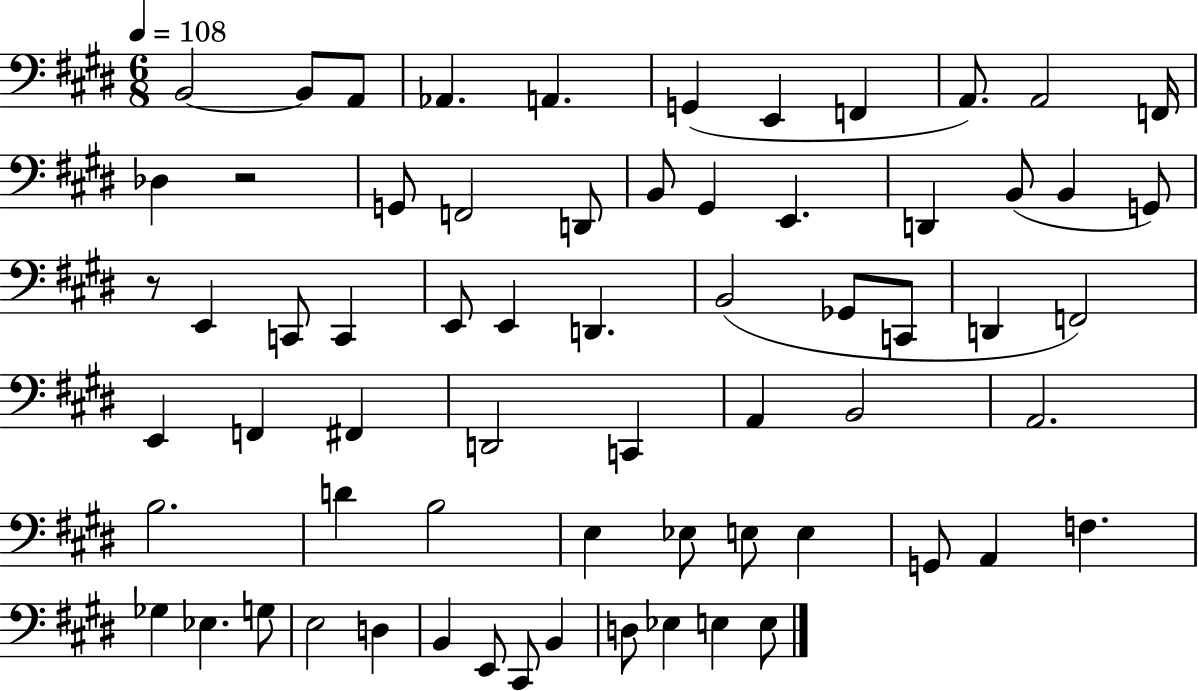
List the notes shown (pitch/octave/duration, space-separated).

B2/h B2/e A2/e Ab2/q. A2/q. G2/q E2/q F2/q A2/e. A2/h F2/s Db3/q R/h G2/e F2/h D2/e B2/e G#2/q E2/q. D2/q B2/e B2/q G2/e R/e E2/q C2/e C2/q E2/e E2/q D2/q. B2/h Gb2/e C2/e D2/q F2/h E2/q F2/q F#2/q D2/h C2/q A2/q B2/h A2/h. B3/h. D4/q B3/h E3/q Eb3/e E3/e E3/q G2/e A2/q F3/q. Gb3/q Eb3/q. G3/e E3/h D3/q B2/q E2/e C#2/e B2/q D3/e Eb3/q E3/q E3/e